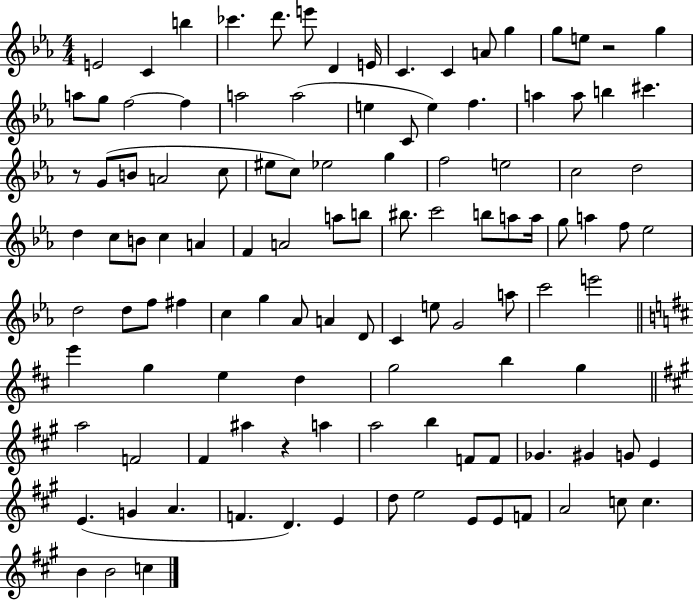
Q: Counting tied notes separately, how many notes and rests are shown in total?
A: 114